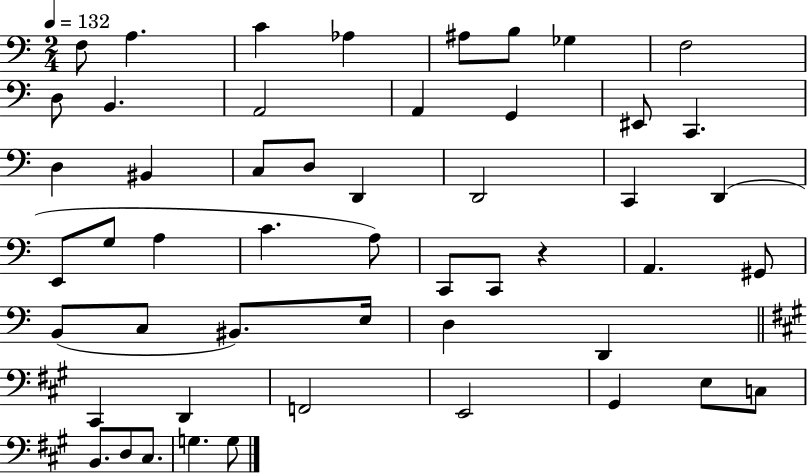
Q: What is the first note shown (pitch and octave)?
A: F3